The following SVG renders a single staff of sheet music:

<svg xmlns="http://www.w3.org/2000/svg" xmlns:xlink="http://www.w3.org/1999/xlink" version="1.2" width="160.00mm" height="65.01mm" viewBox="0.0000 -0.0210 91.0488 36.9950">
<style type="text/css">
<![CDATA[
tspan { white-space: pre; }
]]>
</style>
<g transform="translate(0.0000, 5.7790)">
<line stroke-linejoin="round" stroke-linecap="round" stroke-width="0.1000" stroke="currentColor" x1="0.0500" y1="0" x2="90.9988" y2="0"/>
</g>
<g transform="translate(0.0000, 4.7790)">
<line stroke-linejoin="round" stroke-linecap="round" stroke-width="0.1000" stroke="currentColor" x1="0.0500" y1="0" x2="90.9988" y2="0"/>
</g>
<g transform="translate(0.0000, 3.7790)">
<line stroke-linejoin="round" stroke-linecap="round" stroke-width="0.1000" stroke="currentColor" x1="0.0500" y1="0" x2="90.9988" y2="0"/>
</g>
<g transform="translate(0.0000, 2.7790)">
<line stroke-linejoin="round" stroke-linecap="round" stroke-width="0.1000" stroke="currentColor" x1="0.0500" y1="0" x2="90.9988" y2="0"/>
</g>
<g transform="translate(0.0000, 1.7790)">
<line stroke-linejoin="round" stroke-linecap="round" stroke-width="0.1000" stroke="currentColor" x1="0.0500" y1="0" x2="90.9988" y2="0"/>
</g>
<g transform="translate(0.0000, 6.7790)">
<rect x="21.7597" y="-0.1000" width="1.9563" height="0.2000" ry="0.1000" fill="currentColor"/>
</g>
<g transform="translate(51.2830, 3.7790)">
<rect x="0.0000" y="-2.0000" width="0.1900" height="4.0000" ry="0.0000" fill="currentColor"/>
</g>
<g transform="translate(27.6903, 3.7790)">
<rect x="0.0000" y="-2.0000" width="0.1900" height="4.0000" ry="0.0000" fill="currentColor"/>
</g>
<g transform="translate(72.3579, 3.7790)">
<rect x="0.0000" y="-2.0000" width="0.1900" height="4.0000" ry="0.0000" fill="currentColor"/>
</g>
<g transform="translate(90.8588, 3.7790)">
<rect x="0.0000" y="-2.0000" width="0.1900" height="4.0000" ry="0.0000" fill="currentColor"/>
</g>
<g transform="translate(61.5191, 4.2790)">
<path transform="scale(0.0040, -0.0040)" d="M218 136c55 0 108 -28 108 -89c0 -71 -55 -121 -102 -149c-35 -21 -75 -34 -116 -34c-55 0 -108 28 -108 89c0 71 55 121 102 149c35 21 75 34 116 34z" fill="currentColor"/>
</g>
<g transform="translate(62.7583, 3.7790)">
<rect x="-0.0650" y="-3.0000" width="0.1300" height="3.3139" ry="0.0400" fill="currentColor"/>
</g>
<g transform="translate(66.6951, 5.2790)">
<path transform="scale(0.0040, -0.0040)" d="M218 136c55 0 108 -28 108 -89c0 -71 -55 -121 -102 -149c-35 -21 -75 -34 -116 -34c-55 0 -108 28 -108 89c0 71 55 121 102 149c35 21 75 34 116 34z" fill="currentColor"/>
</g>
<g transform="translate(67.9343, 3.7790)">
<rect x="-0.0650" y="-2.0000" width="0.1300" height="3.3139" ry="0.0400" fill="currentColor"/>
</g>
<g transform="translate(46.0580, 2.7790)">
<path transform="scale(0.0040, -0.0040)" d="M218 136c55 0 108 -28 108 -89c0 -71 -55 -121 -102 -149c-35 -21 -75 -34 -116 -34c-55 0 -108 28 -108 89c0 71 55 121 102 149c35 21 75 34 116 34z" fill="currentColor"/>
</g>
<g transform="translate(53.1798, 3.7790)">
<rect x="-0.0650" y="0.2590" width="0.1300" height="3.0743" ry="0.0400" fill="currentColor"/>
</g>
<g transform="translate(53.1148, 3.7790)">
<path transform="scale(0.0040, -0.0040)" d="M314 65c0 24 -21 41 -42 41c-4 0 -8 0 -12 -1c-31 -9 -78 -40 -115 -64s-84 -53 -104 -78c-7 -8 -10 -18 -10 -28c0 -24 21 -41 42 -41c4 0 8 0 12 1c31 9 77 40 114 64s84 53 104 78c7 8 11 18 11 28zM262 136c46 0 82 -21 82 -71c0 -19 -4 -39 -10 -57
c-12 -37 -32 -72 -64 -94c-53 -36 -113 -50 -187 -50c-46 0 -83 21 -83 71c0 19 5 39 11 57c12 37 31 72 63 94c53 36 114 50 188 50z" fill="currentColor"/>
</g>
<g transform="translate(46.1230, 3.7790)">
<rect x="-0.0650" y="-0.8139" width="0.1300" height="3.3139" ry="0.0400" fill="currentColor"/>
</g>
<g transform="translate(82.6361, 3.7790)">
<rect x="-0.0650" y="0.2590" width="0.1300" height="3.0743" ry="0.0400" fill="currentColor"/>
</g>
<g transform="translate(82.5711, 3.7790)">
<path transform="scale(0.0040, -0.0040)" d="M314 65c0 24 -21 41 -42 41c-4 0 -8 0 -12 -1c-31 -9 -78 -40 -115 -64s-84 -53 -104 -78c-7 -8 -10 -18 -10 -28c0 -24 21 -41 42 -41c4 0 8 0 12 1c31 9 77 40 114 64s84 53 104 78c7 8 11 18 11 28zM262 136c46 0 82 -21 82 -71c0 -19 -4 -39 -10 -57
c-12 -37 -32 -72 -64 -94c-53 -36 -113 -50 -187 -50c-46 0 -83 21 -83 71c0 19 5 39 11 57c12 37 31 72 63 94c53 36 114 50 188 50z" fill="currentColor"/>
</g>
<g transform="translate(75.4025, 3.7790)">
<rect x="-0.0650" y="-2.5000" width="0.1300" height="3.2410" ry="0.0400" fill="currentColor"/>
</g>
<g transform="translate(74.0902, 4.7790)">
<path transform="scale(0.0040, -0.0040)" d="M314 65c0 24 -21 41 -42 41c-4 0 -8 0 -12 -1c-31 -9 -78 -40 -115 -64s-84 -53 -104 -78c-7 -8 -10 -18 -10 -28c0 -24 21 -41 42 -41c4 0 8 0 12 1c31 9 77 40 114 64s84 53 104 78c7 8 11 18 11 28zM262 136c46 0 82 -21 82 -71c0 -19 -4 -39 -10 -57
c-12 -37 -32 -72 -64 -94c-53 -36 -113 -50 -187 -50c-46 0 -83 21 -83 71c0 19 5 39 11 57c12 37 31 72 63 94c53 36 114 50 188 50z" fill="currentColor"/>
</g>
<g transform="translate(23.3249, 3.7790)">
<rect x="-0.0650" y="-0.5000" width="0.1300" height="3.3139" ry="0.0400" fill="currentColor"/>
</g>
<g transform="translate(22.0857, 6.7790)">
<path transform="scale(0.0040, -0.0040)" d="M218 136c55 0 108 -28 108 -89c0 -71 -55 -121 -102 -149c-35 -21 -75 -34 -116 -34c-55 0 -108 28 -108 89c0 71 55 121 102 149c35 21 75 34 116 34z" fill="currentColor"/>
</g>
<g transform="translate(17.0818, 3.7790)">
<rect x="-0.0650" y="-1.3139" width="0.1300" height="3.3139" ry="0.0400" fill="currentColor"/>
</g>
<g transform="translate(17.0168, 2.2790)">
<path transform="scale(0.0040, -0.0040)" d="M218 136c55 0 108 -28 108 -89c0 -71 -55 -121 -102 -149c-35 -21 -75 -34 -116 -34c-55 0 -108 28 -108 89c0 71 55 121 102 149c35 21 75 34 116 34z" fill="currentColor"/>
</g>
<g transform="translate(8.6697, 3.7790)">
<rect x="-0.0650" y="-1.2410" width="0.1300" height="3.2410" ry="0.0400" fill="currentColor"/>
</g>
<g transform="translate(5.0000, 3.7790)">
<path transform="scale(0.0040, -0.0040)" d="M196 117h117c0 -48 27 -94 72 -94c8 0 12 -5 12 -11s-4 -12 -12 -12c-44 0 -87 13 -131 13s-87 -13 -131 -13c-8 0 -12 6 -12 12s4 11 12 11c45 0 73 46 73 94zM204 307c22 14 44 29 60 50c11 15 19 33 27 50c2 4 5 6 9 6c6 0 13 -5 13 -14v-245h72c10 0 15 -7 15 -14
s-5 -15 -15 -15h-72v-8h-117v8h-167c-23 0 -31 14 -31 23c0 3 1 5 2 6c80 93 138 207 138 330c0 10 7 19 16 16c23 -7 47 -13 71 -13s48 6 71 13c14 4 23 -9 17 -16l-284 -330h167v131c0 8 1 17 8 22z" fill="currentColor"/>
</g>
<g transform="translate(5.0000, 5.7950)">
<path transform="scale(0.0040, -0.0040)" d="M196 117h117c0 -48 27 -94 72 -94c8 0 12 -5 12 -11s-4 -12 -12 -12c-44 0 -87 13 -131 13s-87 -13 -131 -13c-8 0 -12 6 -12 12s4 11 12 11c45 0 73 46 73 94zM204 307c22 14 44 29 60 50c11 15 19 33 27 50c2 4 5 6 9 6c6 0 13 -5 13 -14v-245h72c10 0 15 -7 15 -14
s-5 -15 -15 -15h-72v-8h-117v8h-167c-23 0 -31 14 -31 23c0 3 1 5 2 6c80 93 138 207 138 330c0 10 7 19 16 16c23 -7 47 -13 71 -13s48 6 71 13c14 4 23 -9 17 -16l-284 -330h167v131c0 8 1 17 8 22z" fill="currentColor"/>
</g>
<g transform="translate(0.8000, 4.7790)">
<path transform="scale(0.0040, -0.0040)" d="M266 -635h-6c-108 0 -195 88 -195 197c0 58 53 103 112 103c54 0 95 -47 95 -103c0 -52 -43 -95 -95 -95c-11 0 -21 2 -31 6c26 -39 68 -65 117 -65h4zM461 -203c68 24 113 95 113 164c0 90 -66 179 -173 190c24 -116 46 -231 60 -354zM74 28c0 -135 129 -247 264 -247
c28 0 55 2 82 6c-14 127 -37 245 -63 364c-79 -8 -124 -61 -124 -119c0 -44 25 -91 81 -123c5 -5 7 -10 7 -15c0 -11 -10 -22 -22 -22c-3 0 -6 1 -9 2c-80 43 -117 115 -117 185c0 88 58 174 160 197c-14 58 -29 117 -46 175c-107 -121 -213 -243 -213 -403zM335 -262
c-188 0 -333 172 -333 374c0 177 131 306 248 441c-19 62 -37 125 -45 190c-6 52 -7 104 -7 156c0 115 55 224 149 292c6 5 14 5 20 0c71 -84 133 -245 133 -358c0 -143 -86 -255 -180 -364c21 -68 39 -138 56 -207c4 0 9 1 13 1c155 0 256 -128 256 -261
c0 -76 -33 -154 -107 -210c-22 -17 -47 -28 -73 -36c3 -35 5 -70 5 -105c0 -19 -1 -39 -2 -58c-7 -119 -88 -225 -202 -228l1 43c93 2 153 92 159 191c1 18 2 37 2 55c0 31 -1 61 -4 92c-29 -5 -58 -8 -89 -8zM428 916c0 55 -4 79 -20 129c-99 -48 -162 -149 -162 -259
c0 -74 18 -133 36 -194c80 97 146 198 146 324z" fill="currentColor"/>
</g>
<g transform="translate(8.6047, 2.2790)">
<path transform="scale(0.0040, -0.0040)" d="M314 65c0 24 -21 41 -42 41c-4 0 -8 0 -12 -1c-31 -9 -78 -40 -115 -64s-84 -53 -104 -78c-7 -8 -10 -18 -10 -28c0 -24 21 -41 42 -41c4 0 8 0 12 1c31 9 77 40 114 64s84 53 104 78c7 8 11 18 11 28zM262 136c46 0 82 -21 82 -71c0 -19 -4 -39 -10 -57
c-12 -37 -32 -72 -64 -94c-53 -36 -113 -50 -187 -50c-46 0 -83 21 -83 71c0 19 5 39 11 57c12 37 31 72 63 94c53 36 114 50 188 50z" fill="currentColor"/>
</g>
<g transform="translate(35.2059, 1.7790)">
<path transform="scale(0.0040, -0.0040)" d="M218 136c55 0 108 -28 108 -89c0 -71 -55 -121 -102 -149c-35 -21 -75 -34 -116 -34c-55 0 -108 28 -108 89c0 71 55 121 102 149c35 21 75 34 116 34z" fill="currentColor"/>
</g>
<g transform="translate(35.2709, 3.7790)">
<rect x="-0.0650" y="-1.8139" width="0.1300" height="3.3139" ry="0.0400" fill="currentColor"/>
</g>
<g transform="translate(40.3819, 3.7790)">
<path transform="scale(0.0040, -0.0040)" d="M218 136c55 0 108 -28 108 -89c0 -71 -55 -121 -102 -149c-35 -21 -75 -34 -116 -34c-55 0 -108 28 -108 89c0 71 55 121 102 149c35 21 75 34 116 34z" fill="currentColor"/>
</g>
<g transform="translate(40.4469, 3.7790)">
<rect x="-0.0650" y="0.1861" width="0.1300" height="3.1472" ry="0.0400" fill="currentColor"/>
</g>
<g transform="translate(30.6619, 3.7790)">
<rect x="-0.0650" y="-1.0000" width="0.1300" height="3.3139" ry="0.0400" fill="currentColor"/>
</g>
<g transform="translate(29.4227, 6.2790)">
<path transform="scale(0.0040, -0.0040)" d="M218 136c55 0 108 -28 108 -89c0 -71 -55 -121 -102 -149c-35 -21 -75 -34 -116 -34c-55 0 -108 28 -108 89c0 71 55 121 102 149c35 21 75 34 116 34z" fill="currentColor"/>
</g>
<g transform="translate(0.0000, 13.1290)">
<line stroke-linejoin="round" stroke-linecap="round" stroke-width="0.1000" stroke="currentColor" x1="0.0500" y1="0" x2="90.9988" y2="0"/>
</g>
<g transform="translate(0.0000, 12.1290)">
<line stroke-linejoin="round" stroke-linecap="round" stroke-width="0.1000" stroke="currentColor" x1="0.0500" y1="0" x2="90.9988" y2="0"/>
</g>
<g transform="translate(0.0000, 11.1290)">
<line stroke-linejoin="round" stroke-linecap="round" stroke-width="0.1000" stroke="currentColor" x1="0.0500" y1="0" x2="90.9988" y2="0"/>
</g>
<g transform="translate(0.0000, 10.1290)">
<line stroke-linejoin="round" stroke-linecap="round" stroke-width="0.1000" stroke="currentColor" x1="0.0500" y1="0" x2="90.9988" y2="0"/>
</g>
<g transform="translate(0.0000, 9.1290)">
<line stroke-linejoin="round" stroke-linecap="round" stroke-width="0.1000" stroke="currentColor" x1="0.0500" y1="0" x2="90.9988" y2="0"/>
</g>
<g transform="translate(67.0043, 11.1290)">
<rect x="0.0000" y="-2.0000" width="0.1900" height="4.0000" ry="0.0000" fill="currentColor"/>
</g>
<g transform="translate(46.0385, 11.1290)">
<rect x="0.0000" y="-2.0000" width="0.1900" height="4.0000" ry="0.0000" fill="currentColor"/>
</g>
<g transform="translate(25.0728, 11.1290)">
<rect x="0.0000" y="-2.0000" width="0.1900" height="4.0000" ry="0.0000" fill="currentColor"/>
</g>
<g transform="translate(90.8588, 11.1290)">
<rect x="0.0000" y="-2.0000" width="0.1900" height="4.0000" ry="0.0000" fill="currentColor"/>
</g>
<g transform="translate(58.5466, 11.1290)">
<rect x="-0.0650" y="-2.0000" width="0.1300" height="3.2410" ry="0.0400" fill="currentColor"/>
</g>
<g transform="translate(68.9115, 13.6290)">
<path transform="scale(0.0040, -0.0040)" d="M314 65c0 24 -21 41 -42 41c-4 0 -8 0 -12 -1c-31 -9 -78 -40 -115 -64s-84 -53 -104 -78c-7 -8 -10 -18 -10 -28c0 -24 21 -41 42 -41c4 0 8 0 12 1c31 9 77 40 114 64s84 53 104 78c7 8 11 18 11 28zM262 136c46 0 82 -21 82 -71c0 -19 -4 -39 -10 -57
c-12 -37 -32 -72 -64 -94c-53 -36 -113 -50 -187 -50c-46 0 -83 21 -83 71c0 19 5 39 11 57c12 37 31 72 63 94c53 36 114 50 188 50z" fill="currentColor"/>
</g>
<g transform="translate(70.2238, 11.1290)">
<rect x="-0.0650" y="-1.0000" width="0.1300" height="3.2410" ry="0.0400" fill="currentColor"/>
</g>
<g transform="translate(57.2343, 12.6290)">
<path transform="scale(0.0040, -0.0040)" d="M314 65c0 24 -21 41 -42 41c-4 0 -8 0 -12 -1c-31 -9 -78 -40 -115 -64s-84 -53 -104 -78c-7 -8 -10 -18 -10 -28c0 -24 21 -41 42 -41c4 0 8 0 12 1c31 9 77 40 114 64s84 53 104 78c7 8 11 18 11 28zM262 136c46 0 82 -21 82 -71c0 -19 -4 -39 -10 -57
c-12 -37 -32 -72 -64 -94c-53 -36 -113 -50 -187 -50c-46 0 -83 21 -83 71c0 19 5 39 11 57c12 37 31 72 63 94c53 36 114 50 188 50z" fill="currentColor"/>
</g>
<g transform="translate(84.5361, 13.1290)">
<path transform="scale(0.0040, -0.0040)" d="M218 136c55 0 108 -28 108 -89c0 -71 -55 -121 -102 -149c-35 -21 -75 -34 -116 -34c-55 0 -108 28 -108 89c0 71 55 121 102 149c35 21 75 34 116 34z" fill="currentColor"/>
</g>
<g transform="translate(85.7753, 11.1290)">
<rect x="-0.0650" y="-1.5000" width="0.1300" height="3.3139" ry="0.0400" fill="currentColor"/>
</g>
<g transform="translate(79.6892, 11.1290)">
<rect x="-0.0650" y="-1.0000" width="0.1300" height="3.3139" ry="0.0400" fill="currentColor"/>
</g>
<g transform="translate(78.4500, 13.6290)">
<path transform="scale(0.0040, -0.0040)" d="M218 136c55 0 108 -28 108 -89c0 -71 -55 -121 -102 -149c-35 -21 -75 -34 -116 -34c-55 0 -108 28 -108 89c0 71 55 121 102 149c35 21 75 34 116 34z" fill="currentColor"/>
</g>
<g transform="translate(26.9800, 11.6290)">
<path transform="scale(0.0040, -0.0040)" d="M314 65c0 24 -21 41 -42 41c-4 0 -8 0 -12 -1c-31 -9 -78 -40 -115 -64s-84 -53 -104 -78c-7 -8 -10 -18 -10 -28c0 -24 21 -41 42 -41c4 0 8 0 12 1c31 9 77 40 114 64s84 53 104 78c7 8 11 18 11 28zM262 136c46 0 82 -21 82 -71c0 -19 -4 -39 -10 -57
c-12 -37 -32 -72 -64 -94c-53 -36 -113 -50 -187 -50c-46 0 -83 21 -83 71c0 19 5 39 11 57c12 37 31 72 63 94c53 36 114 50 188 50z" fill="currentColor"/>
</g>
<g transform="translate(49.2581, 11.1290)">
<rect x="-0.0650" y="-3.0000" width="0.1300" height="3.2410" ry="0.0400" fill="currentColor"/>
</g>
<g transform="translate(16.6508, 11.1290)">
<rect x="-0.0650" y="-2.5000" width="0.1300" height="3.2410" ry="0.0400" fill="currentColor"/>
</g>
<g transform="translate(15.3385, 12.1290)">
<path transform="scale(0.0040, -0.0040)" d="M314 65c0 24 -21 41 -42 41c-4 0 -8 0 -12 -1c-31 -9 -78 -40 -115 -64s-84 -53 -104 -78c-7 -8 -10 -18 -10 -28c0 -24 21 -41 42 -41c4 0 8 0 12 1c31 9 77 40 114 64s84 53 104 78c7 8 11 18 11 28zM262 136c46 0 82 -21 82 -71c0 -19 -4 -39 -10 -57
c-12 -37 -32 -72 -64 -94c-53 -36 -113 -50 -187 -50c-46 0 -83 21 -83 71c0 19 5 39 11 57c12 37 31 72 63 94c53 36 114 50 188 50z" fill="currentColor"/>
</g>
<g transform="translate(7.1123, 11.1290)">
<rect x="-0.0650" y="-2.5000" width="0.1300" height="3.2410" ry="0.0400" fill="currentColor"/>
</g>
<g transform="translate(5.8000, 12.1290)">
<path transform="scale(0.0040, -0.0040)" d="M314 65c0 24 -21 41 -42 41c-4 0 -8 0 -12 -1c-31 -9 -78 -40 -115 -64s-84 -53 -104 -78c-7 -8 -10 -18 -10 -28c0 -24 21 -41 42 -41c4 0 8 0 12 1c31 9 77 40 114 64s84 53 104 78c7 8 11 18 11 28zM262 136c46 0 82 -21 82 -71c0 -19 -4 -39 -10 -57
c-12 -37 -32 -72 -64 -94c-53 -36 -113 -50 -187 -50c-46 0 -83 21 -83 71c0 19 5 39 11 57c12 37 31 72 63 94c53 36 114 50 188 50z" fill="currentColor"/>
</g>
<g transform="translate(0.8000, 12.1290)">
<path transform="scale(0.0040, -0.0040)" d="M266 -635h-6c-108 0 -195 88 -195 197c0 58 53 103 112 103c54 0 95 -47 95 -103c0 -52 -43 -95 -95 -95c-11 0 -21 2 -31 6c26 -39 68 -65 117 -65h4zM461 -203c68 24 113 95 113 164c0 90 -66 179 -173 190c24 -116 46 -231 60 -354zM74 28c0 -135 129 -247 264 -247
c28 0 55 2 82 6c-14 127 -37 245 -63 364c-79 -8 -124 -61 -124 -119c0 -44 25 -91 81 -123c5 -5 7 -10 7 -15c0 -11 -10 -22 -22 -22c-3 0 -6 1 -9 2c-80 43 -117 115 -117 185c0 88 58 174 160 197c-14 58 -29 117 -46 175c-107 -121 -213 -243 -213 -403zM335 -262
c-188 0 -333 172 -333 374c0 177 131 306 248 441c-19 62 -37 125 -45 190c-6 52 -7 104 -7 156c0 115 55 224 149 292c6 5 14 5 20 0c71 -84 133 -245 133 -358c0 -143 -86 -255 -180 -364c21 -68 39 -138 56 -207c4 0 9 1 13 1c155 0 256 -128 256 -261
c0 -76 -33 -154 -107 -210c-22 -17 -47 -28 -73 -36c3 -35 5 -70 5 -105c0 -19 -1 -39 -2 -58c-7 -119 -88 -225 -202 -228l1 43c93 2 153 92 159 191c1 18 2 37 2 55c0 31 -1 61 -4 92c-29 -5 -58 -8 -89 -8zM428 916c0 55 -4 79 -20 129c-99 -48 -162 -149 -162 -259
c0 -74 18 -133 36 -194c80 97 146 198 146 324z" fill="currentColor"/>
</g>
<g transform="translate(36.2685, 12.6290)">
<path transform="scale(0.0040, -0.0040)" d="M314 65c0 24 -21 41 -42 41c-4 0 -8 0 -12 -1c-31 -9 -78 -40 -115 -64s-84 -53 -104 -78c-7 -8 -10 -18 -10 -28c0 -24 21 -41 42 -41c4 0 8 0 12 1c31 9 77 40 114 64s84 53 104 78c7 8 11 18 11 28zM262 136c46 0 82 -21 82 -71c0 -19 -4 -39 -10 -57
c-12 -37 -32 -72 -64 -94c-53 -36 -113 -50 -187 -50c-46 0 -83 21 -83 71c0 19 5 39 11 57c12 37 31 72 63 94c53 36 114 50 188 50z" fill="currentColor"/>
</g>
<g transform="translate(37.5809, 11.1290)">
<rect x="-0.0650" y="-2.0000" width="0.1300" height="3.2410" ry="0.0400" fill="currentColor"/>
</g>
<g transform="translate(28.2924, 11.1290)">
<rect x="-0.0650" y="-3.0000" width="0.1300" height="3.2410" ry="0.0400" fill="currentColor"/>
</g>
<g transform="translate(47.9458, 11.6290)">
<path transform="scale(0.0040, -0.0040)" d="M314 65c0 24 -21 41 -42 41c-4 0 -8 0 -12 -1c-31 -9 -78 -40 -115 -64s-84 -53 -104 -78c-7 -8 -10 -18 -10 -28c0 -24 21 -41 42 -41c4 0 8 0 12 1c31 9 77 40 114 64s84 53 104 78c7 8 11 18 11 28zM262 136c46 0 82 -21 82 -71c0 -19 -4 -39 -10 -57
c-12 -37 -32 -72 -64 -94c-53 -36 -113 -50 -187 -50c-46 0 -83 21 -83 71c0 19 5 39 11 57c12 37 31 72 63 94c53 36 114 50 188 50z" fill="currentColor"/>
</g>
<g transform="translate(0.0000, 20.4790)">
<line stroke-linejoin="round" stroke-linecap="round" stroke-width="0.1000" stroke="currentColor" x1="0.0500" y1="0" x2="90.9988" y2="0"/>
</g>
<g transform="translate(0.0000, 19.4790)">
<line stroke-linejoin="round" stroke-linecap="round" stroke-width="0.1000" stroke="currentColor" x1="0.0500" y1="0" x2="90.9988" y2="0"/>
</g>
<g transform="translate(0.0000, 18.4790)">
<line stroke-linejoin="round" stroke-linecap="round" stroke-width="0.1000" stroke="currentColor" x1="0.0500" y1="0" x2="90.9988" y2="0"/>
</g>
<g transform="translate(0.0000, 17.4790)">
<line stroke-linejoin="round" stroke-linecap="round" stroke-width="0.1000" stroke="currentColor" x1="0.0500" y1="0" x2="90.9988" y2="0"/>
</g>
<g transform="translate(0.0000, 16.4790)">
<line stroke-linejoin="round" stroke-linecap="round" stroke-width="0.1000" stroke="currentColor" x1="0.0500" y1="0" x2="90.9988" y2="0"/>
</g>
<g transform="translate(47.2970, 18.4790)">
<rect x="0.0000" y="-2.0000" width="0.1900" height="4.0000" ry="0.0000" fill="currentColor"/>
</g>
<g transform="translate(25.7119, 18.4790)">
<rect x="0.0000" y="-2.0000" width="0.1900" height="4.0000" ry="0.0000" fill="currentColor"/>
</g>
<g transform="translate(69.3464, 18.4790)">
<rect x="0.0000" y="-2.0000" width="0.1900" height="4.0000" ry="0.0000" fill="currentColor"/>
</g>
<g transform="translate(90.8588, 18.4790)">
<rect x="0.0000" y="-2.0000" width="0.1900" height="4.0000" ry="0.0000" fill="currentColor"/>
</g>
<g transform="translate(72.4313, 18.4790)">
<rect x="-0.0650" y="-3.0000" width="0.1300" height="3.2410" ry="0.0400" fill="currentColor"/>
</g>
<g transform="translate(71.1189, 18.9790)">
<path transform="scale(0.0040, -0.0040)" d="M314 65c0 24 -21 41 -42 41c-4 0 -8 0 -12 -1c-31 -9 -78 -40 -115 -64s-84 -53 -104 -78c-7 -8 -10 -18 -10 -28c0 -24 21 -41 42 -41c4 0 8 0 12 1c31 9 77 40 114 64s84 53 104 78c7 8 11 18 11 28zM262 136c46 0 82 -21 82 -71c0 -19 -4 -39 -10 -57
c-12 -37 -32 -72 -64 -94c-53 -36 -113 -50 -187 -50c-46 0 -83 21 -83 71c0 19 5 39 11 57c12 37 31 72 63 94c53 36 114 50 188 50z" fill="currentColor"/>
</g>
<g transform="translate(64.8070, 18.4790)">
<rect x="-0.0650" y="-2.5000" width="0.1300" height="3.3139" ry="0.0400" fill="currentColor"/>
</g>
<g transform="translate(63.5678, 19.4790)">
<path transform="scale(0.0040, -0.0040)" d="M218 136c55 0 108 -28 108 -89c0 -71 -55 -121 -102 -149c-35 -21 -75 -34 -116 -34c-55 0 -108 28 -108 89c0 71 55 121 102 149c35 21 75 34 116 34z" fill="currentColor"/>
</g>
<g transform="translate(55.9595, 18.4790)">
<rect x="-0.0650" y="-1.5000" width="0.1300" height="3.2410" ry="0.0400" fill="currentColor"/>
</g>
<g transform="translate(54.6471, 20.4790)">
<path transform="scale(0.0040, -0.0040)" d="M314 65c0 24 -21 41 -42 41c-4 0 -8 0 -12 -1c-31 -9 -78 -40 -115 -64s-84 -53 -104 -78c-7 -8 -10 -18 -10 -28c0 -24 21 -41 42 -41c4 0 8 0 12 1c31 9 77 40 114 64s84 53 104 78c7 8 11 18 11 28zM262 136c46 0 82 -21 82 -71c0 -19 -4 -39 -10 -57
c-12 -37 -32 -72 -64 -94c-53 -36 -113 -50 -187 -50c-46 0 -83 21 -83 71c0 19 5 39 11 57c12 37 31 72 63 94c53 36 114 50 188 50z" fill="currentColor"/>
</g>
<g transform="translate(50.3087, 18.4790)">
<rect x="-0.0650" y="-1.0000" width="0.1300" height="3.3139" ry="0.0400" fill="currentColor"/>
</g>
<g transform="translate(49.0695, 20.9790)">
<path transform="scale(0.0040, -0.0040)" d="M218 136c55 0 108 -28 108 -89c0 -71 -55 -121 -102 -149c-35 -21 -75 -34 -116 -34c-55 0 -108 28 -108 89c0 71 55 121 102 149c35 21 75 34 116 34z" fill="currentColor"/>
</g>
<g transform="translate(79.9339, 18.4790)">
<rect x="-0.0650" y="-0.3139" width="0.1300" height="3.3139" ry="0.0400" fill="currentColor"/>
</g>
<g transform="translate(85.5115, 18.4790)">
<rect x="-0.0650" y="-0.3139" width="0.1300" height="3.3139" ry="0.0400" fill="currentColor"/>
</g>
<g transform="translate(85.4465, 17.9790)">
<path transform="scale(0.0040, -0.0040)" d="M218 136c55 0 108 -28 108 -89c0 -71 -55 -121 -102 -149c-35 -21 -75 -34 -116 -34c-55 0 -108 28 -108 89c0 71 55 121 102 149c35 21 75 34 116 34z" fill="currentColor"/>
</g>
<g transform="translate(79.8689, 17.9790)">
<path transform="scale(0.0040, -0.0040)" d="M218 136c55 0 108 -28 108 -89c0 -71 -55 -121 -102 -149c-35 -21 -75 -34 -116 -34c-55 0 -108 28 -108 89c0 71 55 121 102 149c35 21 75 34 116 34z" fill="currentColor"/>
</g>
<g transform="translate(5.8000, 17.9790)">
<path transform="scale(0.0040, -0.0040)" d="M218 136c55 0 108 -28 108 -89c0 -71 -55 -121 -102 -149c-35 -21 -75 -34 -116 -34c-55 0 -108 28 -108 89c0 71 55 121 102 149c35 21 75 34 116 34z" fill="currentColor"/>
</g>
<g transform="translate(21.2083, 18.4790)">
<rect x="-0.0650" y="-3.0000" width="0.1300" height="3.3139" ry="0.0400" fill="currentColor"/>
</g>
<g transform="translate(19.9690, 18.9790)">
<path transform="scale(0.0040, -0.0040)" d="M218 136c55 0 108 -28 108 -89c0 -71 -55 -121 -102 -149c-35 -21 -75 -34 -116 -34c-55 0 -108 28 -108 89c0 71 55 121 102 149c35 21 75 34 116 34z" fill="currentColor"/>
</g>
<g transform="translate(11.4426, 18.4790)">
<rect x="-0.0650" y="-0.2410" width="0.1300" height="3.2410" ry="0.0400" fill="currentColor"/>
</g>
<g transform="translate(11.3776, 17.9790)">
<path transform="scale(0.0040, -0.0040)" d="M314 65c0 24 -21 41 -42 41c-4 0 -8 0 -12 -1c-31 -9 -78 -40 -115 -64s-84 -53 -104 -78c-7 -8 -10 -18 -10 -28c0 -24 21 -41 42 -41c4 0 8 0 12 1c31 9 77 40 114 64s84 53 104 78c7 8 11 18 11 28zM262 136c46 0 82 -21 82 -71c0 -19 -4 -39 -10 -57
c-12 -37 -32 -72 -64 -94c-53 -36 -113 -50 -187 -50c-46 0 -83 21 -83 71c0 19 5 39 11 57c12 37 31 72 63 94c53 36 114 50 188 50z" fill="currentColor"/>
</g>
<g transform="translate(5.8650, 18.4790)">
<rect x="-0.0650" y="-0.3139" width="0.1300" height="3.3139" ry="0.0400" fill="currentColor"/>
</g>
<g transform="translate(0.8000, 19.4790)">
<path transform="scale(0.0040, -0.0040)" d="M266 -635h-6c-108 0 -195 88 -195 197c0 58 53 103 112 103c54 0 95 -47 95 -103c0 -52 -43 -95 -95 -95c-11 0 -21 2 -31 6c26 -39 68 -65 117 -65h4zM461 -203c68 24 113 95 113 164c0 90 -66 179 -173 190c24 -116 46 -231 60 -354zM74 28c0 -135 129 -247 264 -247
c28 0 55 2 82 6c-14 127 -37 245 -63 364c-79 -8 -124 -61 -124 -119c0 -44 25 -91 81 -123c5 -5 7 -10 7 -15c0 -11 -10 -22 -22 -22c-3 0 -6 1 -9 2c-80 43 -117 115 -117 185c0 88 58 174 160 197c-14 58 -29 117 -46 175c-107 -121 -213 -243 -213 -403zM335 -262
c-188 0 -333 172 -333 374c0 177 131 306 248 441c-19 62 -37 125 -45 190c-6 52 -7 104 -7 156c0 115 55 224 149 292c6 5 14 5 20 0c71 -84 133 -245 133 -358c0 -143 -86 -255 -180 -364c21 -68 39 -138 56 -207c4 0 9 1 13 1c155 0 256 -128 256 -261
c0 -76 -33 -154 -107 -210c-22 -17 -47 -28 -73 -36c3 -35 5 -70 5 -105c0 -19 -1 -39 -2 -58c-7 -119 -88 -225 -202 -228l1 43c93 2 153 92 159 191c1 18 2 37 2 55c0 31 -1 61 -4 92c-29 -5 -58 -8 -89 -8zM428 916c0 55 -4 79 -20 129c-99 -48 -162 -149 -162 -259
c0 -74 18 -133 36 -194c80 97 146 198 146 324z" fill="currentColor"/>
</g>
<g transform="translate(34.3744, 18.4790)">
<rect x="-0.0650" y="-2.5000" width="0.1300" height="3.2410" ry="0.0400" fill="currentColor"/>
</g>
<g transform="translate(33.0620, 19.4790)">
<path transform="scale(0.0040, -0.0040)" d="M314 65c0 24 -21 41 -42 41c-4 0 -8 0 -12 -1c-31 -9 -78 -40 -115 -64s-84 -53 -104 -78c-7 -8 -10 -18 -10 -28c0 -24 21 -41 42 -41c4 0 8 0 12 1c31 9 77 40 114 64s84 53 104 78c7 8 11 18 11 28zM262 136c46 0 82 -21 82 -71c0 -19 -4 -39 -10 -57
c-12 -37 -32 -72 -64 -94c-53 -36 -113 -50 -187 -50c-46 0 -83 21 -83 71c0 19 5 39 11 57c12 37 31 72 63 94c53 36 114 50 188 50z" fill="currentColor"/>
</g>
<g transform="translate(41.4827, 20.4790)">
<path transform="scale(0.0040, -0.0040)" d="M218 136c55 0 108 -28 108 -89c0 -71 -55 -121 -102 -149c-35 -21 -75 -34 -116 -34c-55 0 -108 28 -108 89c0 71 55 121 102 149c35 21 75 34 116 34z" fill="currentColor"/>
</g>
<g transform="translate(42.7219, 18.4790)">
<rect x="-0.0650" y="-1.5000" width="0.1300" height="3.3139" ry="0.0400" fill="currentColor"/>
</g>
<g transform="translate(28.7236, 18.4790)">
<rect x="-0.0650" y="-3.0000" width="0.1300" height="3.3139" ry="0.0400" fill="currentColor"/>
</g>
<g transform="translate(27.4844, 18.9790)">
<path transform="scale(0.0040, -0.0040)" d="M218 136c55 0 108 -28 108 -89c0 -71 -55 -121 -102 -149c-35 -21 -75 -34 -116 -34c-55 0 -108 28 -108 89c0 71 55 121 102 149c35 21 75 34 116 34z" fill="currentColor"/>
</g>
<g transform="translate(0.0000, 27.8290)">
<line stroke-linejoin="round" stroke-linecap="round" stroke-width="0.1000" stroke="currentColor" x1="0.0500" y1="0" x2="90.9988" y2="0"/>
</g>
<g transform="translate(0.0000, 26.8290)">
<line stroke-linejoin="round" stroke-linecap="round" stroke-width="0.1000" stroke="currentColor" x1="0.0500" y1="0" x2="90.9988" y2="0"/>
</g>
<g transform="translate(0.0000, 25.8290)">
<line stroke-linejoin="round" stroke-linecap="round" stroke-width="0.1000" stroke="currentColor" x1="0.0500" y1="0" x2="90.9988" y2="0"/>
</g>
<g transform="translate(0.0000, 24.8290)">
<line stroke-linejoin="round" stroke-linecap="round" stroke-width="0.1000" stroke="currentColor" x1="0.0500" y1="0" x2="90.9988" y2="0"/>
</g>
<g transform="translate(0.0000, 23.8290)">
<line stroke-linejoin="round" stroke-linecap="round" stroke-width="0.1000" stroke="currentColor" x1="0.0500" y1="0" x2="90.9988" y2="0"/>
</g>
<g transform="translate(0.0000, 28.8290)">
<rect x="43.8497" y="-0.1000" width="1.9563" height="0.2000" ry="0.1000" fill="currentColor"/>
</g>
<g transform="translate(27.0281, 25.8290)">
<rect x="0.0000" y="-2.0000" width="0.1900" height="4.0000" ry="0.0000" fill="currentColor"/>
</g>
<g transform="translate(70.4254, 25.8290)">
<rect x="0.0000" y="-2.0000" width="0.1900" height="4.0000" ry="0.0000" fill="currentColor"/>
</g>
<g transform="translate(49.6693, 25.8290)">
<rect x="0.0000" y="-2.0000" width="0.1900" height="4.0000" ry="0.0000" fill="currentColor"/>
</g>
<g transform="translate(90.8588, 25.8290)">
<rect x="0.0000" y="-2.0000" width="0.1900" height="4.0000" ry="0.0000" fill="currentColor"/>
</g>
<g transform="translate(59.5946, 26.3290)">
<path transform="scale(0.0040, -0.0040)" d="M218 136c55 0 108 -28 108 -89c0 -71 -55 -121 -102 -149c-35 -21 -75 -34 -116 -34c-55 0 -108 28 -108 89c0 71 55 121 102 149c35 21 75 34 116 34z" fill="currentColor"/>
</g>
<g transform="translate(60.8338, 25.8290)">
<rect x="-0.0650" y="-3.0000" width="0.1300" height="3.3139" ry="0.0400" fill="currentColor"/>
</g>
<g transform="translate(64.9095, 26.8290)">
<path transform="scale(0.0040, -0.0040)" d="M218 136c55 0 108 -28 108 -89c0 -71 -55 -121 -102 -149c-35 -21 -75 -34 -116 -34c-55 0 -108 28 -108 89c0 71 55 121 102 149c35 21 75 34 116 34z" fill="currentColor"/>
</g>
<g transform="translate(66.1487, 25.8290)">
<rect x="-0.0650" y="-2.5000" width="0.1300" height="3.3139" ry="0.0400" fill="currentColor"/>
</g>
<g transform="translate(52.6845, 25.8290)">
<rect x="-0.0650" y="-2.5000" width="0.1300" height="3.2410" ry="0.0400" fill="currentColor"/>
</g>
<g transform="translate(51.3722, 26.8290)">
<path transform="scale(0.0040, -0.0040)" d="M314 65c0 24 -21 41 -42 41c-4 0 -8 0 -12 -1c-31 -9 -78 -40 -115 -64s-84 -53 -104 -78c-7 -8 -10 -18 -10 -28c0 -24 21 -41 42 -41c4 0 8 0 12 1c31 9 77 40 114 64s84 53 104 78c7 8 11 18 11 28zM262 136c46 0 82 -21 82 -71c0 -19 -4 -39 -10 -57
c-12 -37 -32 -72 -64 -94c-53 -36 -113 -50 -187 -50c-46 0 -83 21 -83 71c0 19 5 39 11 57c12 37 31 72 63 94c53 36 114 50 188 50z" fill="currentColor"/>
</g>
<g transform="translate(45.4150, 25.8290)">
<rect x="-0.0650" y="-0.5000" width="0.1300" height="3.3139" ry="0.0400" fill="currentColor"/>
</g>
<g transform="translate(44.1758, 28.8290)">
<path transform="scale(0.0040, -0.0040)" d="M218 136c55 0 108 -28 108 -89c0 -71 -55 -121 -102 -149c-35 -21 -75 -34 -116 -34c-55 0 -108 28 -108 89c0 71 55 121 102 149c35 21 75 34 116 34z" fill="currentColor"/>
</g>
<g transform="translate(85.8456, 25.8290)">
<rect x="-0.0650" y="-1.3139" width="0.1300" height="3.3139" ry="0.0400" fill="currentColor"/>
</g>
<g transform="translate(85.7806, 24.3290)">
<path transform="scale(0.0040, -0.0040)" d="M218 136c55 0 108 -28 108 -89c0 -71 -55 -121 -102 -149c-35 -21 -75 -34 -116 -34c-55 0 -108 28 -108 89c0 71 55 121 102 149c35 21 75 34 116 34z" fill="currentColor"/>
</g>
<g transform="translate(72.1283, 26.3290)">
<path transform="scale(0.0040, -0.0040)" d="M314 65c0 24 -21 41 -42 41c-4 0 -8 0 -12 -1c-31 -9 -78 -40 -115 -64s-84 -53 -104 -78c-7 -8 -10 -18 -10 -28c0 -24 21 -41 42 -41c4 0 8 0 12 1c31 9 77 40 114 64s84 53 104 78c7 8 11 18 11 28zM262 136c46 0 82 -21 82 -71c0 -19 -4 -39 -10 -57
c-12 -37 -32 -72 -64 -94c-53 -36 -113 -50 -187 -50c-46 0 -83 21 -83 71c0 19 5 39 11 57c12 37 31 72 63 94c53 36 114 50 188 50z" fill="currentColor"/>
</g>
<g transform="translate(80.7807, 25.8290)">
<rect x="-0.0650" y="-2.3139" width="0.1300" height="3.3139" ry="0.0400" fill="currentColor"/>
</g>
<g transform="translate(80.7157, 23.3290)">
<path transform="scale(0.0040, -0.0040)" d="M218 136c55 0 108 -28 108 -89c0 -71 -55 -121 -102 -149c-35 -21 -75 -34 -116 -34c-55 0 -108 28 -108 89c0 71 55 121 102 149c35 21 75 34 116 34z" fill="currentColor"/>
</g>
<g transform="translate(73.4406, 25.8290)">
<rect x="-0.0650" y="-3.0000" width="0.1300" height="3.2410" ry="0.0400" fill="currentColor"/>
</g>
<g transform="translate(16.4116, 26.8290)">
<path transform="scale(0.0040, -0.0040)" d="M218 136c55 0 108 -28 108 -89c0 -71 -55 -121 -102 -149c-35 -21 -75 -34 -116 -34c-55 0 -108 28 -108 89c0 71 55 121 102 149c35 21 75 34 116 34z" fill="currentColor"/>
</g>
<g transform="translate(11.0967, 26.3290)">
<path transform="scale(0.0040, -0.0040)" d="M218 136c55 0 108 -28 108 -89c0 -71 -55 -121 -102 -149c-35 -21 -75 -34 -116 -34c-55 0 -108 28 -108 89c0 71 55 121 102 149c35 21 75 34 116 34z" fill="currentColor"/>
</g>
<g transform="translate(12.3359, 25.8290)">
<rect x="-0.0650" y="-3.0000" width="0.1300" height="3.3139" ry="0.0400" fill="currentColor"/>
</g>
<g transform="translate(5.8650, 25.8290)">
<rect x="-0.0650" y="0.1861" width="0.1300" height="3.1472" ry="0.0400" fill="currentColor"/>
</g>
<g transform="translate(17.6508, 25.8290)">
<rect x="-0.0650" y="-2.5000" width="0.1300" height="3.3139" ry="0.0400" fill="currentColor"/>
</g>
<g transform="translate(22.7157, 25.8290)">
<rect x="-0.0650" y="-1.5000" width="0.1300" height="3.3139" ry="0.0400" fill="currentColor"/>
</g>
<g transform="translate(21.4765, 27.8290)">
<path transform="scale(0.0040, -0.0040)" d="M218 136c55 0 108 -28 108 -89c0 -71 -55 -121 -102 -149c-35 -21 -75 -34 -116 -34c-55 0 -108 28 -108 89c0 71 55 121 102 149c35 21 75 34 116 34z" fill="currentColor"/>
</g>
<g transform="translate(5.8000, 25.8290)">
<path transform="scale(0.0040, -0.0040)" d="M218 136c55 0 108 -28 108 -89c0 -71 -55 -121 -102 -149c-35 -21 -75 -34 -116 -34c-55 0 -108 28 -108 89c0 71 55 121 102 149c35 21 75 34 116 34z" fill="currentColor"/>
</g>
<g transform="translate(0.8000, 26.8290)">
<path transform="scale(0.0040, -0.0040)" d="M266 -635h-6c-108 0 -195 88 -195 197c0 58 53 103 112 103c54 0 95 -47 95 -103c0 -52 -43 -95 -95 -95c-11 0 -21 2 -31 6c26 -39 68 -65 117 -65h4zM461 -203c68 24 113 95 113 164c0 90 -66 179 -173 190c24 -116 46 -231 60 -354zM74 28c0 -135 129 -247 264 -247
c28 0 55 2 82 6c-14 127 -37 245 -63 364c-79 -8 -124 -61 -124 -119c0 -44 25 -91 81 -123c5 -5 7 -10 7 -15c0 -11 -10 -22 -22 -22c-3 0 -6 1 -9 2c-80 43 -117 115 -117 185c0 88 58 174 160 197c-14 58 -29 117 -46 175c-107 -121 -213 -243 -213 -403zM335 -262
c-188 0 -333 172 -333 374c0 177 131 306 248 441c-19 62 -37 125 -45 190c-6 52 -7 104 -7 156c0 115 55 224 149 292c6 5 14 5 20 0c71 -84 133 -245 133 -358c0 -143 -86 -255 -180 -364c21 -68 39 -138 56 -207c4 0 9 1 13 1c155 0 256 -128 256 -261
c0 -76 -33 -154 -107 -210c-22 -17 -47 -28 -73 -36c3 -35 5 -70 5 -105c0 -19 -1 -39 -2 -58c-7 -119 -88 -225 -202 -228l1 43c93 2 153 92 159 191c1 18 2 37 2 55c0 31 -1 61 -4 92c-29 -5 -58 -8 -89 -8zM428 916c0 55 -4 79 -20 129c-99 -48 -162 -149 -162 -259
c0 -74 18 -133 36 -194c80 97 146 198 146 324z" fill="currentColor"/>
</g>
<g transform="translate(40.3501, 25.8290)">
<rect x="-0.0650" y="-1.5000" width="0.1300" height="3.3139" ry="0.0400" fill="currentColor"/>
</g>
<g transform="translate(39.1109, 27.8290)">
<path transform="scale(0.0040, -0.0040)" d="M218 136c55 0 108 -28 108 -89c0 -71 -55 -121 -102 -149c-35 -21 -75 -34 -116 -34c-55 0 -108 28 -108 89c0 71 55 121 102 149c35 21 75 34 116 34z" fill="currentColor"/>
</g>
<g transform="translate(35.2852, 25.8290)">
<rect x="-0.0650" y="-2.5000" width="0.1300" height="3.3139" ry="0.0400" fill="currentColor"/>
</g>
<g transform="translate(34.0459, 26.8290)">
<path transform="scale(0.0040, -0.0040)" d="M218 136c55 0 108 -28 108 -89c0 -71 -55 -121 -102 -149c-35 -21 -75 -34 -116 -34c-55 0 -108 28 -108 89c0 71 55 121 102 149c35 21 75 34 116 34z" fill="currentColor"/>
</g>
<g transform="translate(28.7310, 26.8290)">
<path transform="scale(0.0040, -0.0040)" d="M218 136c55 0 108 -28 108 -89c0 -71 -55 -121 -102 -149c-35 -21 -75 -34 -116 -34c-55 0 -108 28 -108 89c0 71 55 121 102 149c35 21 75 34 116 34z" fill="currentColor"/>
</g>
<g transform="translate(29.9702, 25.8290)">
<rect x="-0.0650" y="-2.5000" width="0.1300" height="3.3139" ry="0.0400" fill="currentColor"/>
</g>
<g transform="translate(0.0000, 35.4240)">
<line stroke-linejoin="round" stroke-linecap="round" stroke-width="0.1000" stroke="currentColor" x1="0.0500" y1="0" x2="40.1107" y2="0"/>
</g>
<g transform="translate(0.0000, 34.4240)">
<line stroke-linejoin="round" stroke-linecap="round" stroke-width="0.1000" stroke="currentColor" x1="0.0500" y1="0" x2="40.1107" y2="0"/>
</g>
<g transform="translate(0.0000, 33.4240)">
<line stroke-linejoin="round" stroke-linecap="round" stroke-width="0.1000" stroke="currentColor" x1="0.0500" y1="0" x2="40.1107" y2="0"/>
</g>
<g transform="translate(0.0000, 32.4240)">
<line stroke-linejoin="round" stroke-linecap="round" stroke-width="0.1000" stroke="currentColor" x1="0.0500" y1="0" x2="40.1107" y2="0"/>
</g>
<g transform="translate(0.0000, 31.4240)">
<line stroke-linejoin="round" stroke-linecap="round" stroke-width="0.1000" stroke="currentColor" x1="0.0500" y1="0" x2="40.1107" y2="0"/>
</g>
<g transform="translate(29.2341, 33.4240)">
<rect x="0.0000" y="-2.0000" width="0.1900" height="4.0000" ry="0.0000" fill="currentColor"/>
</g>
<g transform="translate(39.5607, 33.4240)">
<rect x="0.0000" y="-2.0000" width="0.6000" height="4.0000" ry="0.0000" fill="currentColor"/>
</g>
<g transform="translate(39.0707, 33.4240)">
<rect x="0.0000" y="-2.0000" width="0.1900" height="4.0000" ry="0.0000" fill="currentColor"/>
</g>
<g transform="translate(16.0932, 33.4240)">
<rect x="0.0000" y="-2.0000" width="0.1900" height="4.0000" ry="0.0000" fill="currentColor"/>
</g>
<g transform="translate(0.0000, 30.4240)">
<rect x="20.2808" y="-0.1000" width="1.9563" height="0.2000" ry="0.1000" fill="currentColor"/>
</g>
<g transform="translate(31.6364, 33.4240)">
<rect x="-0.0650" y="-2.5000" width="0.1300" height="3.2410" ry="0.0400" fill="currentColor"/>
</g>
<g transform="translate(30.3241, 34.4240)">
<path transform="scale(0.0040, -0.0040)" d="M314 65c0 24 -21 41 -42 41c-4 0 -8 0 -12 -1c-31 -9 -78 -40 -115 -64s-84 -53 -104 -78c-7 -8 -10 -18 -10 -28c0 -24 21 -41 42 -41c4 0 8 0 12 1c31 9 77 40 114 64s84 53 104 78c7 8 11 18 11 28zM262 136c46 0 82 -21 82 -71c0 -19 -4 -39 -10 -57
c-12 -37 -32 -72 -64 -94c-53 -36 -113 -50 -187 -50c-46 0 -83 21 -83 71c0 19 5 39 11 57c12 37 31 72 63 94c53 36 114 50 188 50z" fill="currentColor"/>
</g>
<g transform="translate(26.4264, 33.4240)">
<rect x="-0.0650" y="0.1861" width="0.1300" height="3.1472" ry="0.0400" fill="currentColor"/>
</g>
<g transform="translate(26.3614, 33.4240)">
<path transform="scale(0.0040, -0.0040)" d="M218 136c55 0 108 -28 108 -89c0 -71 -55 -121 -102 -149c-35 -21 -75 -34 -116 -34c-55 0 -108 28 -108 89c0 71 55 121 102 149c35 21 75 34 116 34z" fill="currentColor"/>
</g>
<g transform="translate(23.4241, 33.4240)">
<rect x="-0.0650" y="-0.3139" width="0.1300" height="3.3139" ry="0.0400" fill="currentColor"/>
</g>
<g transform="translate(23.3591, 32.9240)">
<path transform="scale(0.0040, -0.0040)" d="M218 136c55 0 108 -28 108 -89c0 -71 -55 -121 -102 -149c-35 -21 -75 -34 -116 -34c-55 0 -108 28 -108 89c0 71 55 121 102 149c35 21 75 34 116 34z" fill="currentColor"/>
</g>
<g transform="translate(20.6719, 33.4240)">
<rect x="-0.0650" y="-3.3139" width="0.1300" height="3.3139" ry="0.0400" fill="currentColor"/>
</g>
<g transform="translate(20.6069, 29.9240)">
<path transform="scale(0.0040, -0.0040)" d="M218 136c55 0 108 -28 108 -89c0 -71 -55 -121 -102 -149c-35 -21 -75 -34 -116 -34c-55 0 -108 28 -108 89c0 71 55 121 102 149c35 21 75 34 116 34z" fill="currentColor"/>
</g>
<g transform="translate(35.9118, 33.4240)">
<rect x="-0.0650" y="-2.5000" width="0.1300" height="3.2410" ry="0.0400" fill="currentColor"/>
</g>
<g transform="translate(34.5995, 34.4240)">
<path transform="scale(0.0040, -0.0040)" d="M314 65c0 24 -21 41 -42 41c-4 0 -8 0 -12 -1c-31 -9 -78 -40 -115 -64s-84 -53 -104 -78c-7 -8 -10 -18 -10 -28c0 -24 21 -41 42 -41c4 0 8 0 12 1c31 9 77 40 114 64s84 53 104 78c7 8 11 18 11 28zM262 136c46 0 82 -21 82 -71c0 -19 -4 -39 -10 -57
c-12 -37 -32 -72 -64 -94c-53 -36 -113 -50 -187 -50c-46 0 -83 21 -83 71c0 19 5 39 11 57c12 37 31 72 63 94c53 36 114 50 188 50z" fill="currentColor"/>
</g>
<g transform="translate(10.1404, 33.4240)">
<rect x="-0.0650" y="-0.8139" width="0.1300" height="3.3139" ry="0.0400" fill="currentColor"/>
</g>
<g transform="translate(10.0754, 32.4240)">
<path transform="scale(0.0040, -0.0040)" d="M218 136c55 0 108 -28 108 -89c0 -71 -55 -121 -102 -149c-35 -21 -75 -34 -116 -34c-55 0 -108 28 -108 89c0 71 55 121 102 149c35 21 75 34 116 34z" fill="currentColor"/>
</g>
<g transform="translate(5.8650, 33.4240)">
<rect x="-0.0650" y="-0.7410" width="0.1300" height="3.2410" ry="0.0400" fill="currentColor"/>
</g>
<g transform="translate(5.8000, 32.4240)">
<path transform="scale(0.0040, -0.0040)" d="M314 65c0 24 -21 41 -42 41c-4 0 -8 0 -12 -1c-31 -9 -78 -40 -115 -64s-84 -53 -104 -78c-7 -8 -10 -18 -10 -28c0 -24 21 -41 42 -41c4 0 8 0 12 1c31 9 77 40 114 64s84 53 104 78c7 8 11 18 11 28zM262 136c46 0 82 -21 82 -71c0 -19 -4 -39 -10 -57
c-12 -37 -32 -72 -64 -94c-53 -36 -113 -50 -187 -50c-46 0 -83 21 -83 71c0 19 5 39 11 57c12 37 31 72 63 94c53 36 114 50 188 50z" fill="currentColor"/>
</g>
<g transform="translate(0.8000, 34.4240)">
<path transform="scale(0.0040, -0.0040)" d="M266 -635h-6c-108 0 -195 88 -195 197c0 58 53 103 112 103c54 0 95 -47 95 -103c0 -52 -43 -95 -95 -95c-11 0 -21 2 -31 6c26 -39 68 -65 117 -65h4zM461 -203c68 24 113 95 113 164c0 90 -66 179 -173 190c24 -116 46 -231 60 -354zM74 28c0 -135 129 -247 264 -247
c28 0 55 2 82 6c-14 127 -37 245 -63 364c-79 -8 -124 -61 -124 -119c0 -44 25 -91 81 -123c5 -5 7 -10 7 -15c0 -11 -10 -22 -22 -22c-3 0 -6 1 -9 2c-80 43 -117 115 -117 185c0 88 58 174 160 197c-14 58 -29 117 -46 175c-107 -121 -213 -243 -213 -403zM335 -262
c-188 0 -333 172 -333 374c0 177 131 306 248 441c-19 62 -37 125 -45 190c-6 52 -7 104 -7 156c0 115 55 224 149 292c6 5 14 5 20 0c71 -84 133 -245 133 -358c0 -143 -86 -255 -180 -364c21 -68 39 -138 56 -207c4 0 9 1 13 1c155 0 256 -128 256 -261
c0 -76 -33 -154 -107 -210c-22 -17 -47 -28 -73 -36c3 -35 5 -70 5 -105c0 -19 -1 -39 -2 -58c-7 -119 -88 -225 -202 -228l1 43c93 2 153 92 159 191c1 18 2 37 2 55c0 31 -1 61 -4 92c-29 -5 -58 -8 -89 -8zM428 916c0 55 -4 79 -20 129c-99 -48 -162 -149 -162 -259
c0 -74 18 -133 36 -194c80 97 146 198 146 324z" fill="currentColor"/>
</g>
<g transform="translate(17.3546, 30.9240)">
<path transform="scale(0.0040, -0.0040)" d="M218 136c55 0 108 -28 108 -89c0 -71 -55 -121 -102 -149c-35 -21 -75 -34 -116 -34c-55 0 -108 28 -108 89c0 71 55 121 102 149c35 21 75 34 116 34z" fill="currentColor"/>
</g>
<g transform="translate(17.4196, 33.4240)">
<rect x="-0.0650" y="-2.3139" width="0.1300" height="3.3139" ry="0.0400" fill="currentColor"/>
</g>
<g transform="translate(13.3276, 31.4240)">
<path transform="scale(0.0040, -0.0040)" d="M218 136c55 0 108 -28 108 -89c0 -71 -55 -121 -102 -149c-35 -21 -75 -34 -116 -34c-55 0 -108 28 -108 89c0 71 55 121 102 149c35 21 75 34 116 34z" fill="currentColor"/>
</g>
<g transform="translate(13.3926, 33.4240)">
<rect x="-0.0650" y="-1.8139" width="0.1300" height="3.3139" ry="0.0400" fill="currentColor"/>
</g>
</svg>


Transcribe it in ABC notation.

X:1
T:
M:4/4
L:1/8
K:C
e4 e2 C2 | D2 f2 B2 d2 | B4 A2 F2 | G4 B4 |
G4 G4 | A4 F4 | A4 F4 | D4 D2 E2 |
c2 c4 A2 | A2 G4 E2 | D2 E4 G2 | A4 c2 c2 |
B2 A2 G2 E2 | G2 G2 E2 C2 | G4 A2 G2 | A4 g2 e2 |
d4 d2 f2 | g2 b2 c2 B2 | G4 G4 |]